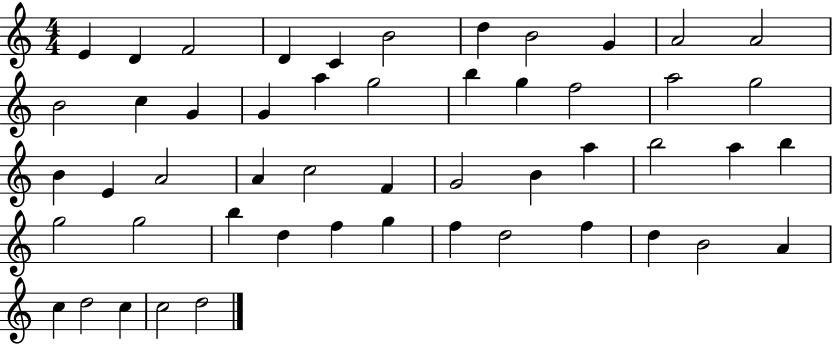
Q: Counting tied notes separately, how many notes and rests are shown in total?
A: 51